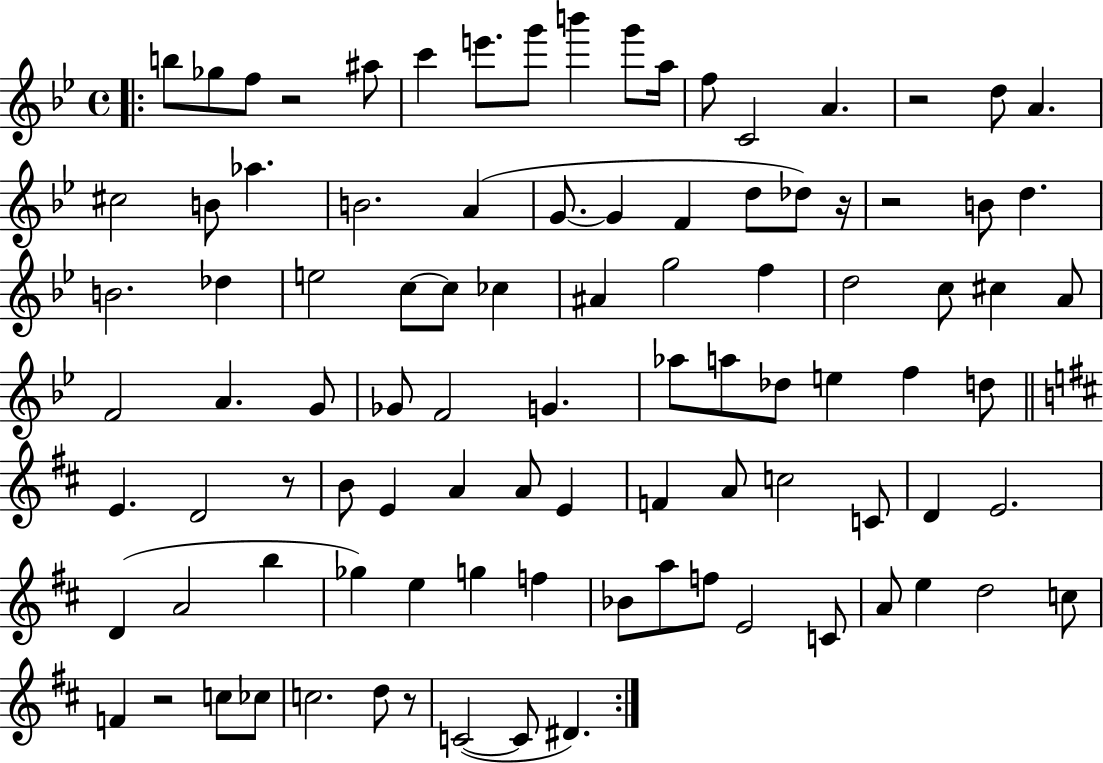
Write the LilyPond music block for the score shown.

{
  \clef treble
  \time 4/4
  \defaultTimeSignature
  \key bes \major
  \repeat volta 2 { \bar ".|:" b''8 ges''8 f''8 r2 ais''8 | c'''4 e'''8. g'''8 b'''4 g'''8 a''16 | f''8 c'2 a'4. | r2 d''8 a'4. | \break cis''2 b'8 aes''4. | b'2. a'4( | g'8.~ g'4 f'4 d''8 des''8) r16 | r2 b'8 d''4. | \break b'2. des''4 | e''2 c''8~ c''8 ces''4 | ais'4 g''2 f''4 | d''2 c''8 cis''4 a'8 | \break f'2 a'4. g'8 | ges'8 f'2 g'4. | aes''8 a''8 des''8 e''4 f''4 d''8 | \bar "||" \break \key b \minor e'4. d'2 r8 | b'8 e'4 a'4 a'8 e'4 | f'4 a'8 c''2 c'8 | d'4 e'2. | \break d'4( a'2 b''4 | ges''4) e''4 g''4 f''4 | bes'8 a''8 f''8 e'2 c'8 | a'8 e''4 d''2 c''8 | \break f'4 r2 c''8 ces''8 | c''2. d''8 r8 | c'2~( c'8 dis'4.) | }
}